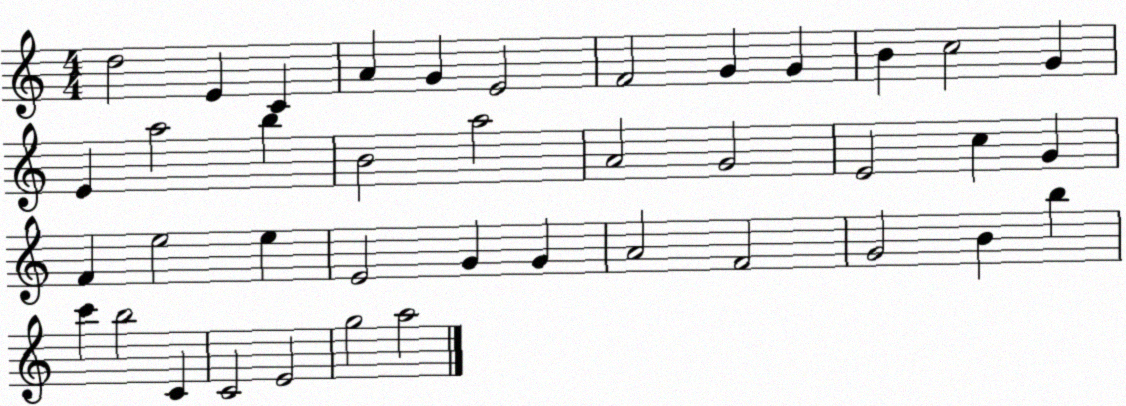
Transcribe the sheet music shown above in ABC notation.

X:1
T:
M:4/4
L:1/8
K:C
d4 E2 C2 | A2 G2 E4 | F4 G2 G2 | B2 c4 G2 |
E2 a4 b2 | B4 a4 | A4 G4 | E4 c2 G2 |
F2 e4 e2 | E4 G2 G2 | A4 F4 | G4 B2 b2 |
c'2 b4 C2 | C4 E4 | g4 a4 |]